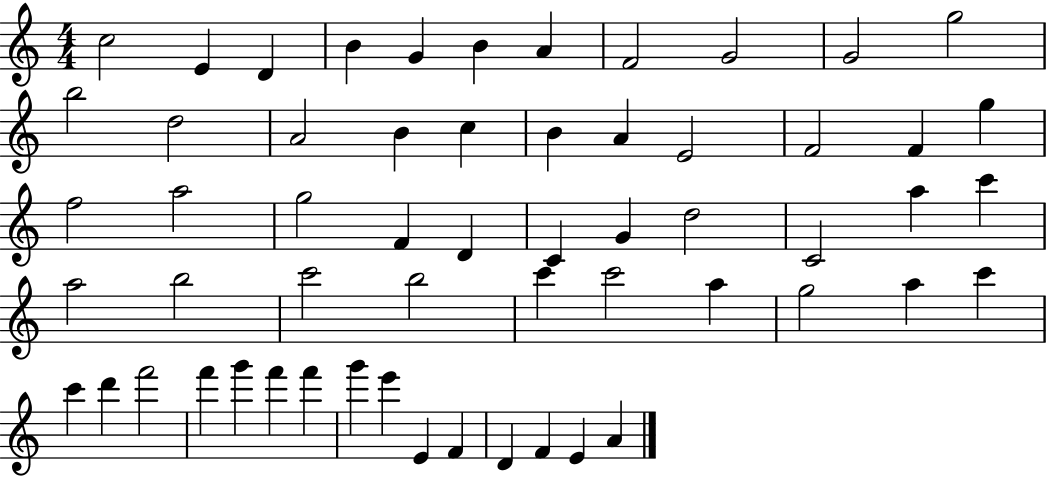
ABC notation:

X:1
T:
M:4/4
L:1/8
K:C
c4 E2 D2 | B2 G2 B2 A2 | F4 G4 | G4 g4 |
b4 d4 | A4 B2 c2 | B2 A2 E4 | F4 F2 g2 |
f4 a4 | g4 F2 D2 | C2 G2 d4 | C4 a2 c'2 |
a4 b4 | c'4 b4 | c'2 c'4 a2 | g4 a2 c'2 |
c'2 d'2 f'4 | f'2 g'2 f'2 f'2 | g'2 e'2 E2 F2 | D2 F2 E2 A2 |]